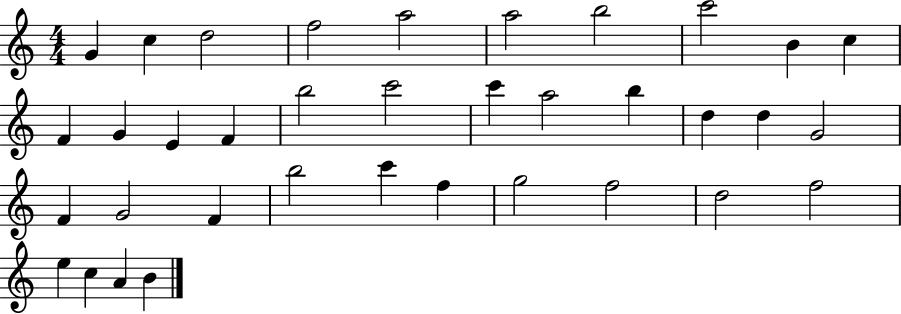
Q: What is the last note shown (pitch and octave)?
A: B4